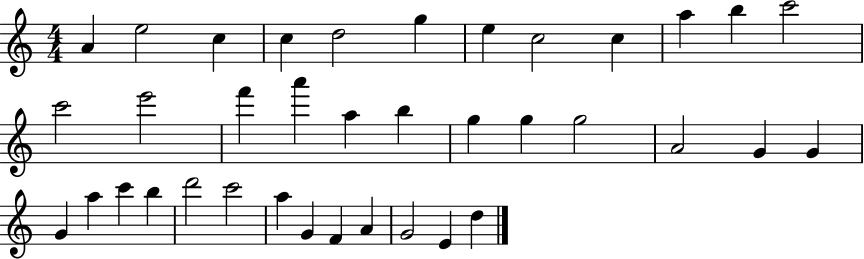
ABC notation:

X:1
T:
M:4/4
L:1/8
K:C
A2 e4 c2 | c2 d4 g2 | e2 c4 c2 | a2 b2 c'4 |
c'4 e'4 | f'2 a'2 a2 b2 | g2 g2 g4 | A4 G2 G2 |
G2 a2 c'2 b2 | d'4 c'4 | a2 G2 F2 A2 | G4 E2 d2 |]